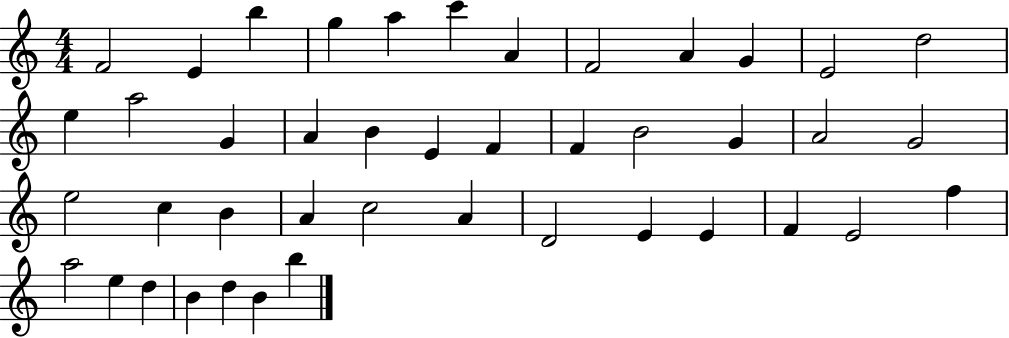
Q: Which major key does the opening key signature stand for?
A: C major